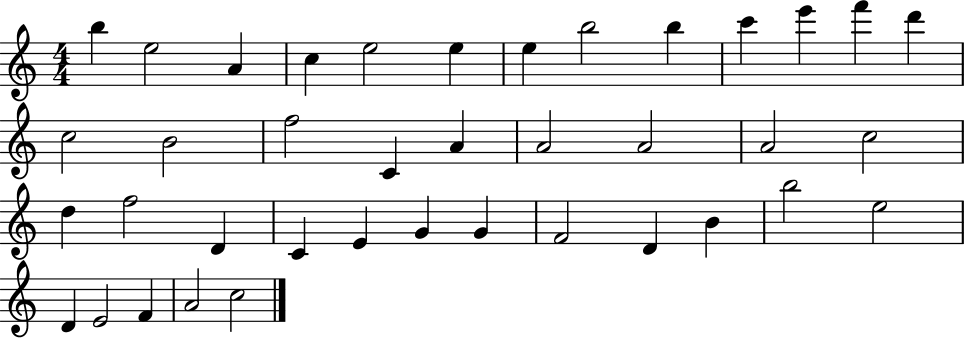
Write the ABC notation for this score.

X:1
T:
M:4/4
L:1/8
K:C
b2 e4 A2 | c2 e4 e2 | e2 b4 b2 | c'2 e'2 f'2 d'2 |
c4 B4 | f4 C2 A2 | A4 A4 | A4 c4 |
d2 f4 D2 | C2 E2 G2 G2 | F4 D2 B2 | b4 e4 |
D2 E4 F2 | A4 c4 |]